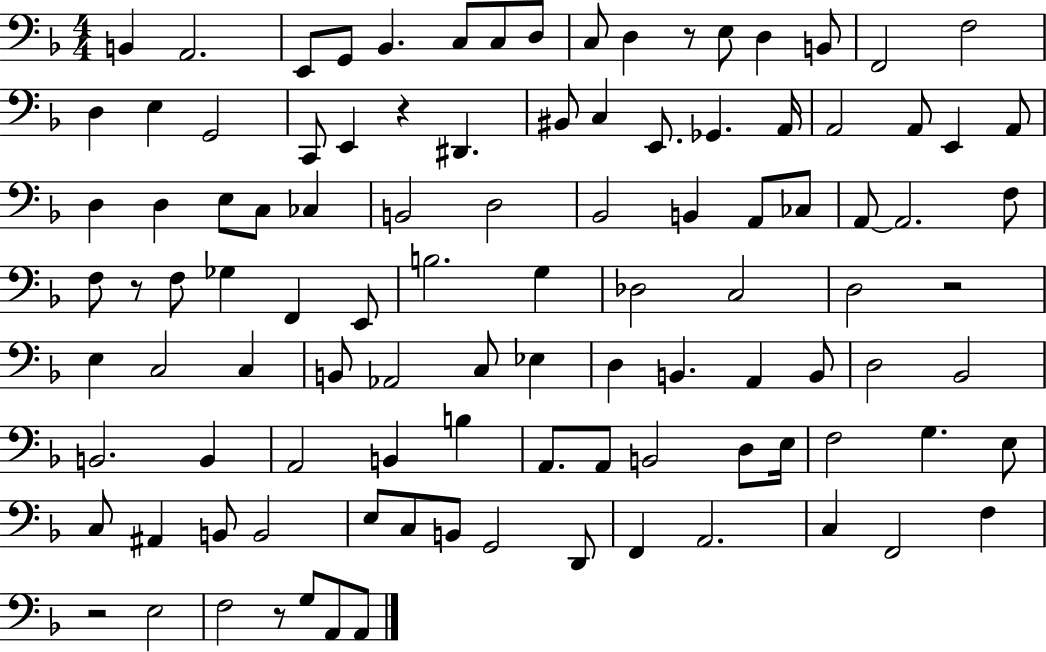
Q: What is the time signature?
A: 4/4